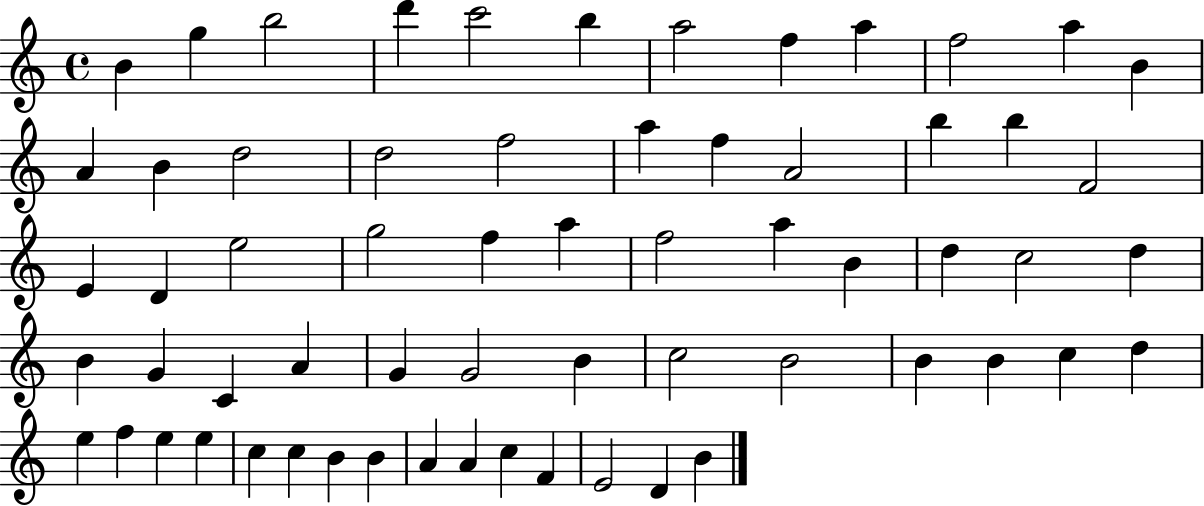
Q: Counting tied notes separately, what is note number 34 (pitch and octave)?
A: C5